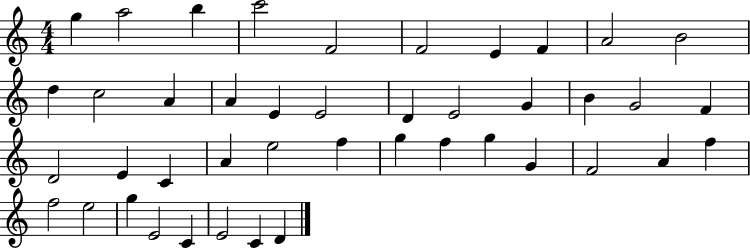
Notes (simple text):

G5/q A5/h B5/q C6/h F4/h F4/h E4/q F4/q A4/h B4/h D5/q C5/h A4/q A4/q E4/q E4/h D4/q E4/h G4/q B4/q G4/h F4/q D4/h E4/q C4/q A4/q E5/h F5/q G5/q F5/q G5/q G4/q F4/h A4/q F5/q F5/h E5/h G5/q E4/h C4/q E4/h C4/q D4/q